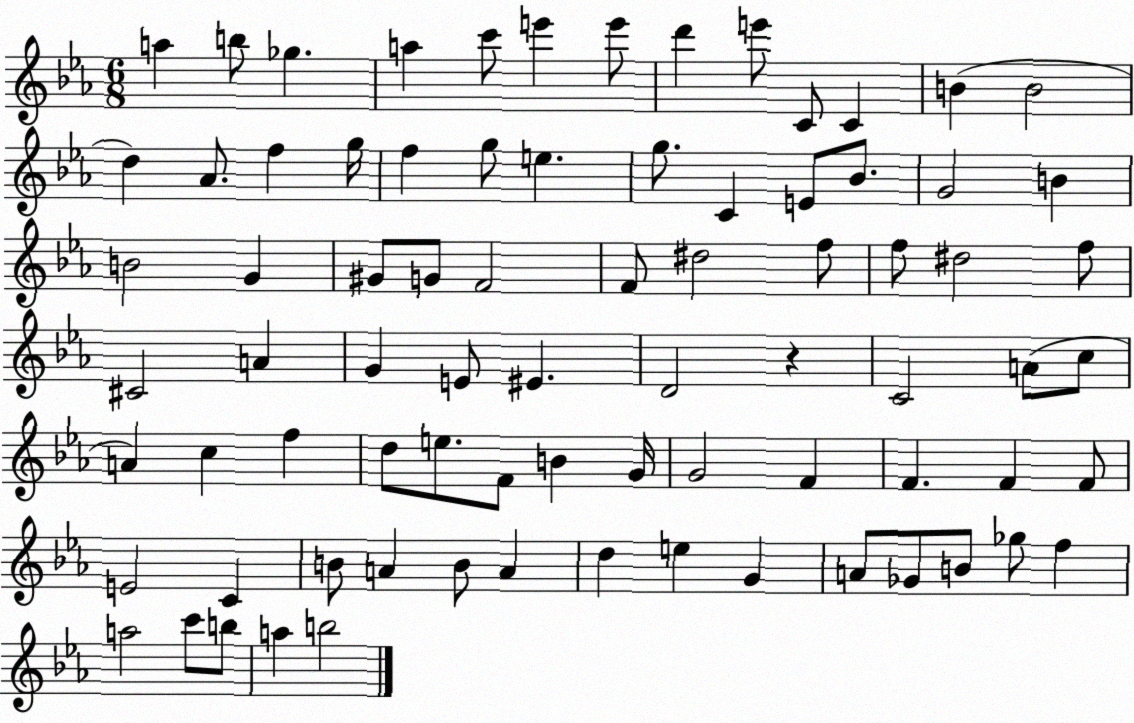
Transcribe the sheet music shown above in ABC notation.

X:1
T:
M:6/8
L:1/8
K:Eb
=a2 =b _g3 | =a2 c' =e'2 =e' | d'2 =e' C C2 | (=B2 =B4 |
d2) A3/2 f2 g/2 | f2 g =e3 | g3/2 C2 =E B3/2 | G4 =B2 |
=B4 G2 | ^G =G F4 | F ^d4 f | f ^d4 f |
^C4 =A2 | G2 =E ^E3 | D4 z2 | C4 (=A c |
=A2) c2 f2 | d =e3/2 F =B2 G/2 | G4 F2 | F3 F2 F |
=E4 C2 | =B =A2 =B =A2 | d2 =e2 G2 | =A _G =B _g f2 |
=a4 c' =b | =a2 =b4 |]